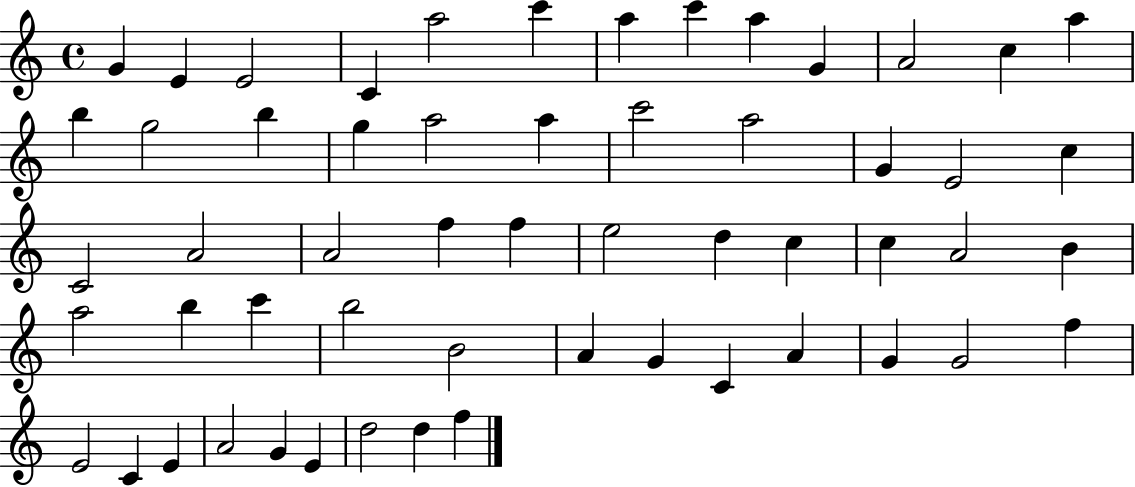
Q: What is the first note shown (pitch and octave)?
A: G4